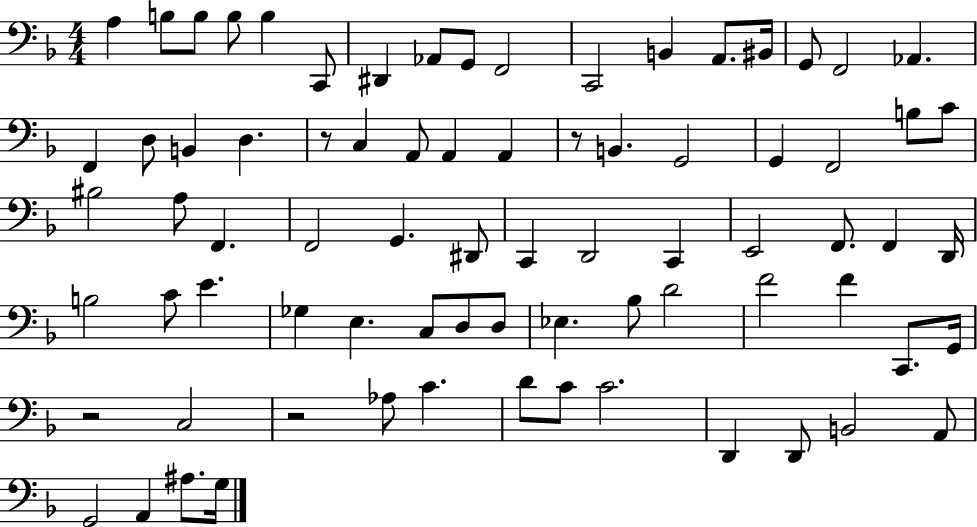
{
  \clef bass
  \numericTimeSignature
  \time 4/4
  \key f \major
  a4 b8 b8 b8 b4 c,8 | dis,4 aes,8 g,8 f,2 | c,2 b,4 a,8. bis,16 | g,8 f,2 aes,4. | \break f,4 d8 b,4 d4. | r8 c4 a,8 a,4 a,4 | r8 b,4. g,2 | g,4 f,2 b8 c'8 | \break bis2 a8 f,4. | f,2 g,4. dis,8 | c,4 d,2 c,4 | e,2 f,8. f,4 d,16 | \break b2 c'8 e'4. | ges4 e4. c8 d8 d8 | ees4. bes8 d'2 | f'2 f'4 c,8. g,16 | \break r2 c2 | r2 aes8 c'4. | d'8 c'8 c'2. | d,4 d,8 b,2 a,8 | \break g,2 a,4 ais8. g16 | \bar "|."
}